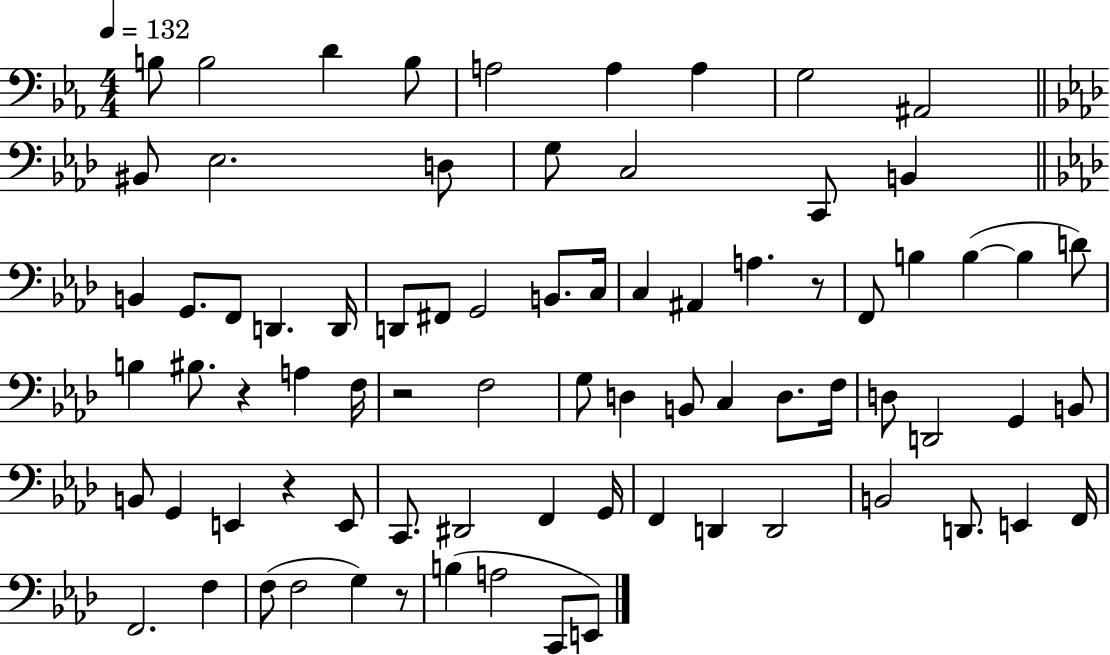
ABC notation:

X:1
T:
M:4/4
L:1/8
Q:1/4=132
K:Eb clef=bass
=B, =B,4 D2 =B, | =A,4 =A,2 =A,2 | G,4 ^A,,4 ||
K:Fm clef=bass
^B,, E,6 =D, | G, C,4 C,, =B,,2 ||
K:Fm clef=bass
=B,,2 G,,3/2 F,, =D,,3 =D,,/2 | =D,, ^F,, G,,4 =B,,3/2 C,/2 | C,2 ^A,,2 =A,3 z | F,, =B,2 (=B,2- =B,2 =D) |
=B,2 ^B,3/2 z2 =A,2 F,/2 | z4 F,4 | G, =D,2 =B,, C,2 =D,3/2 F,/2 | =D, =D,,4 G,,2 =B,, |
=B,, G,,2 =E,,2 z2 =E,, | C,,3/2 ^D,,4 F,,2 G,,/2 | F,,2 =D,,2 =D,,4 | =B,,4 =D,,3/2 =E,,2 F,,/2 |
F,,6 F,2 | (F, F,4 G,2) z | (=B,2 =A,4 C,, =E,,) |]